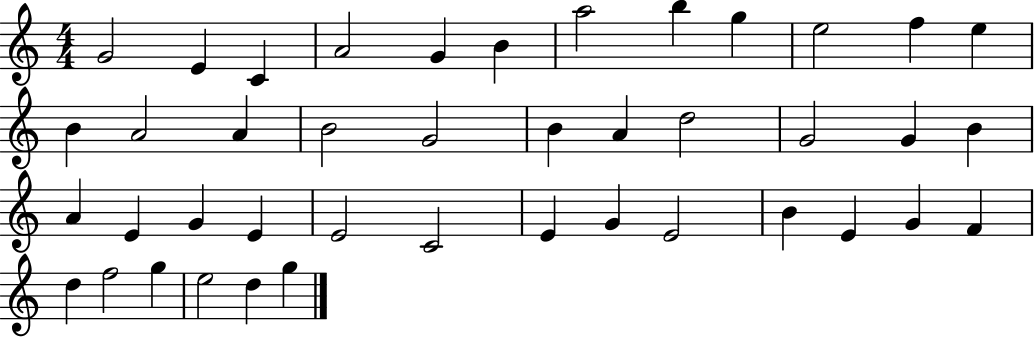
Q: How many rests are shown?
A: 0